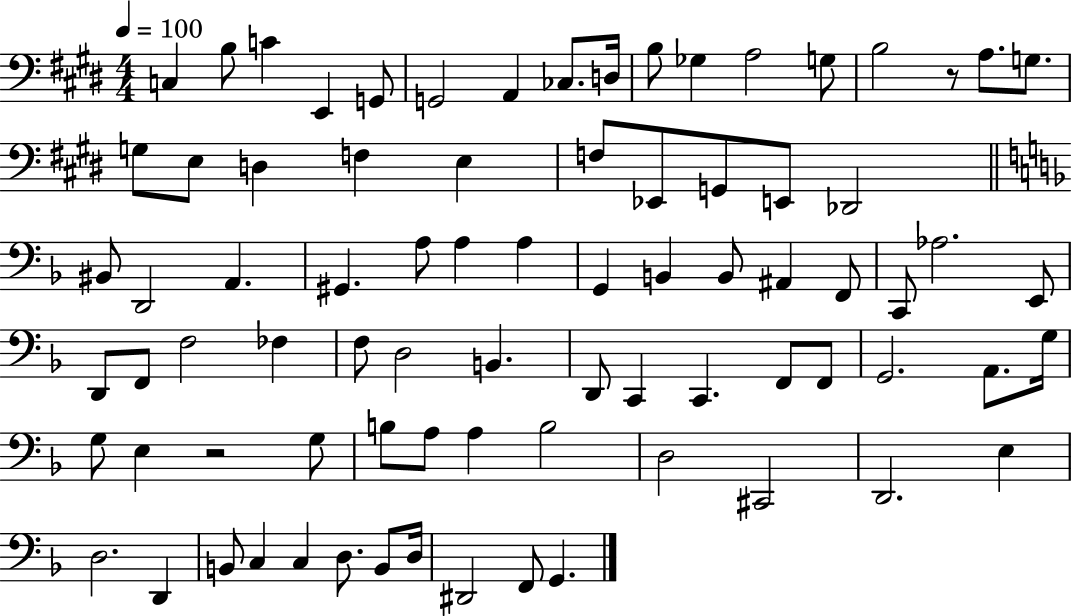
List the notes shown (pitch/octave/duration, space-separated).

C3/q B3/e C4/q E2/q G2/e G2/h A2/q Cb3/e. D3/s B3/e Gb3/q A3/h G3/e B3/h R/e A3/e. G3/e. G3/e E3/e D3/q F3/q E3/q F3/e Eb2/e G2/e E2/e Db2/h B#2/e D2/h A2/q. G#2/q. A3/e A3/q A3/q G2/q B2/q B2/e A#2/q F2/e C2/e Ab3/h. E2/e D2/e F2/e F3/h Fb3/q F3/e D3/h B2/q. D2/e C2/q C2/q. F2/e F2/e G2/h. A2/e. G3/s G3/e E3/q R/h G3/e B3/e A3/e A3/q B3/h D3/h C#2/h D2/h. E3/q D3/h. D2/q B2/e C3/q C3/q D3/e. B2/e D3/s D#2/h F2/e G2/q.